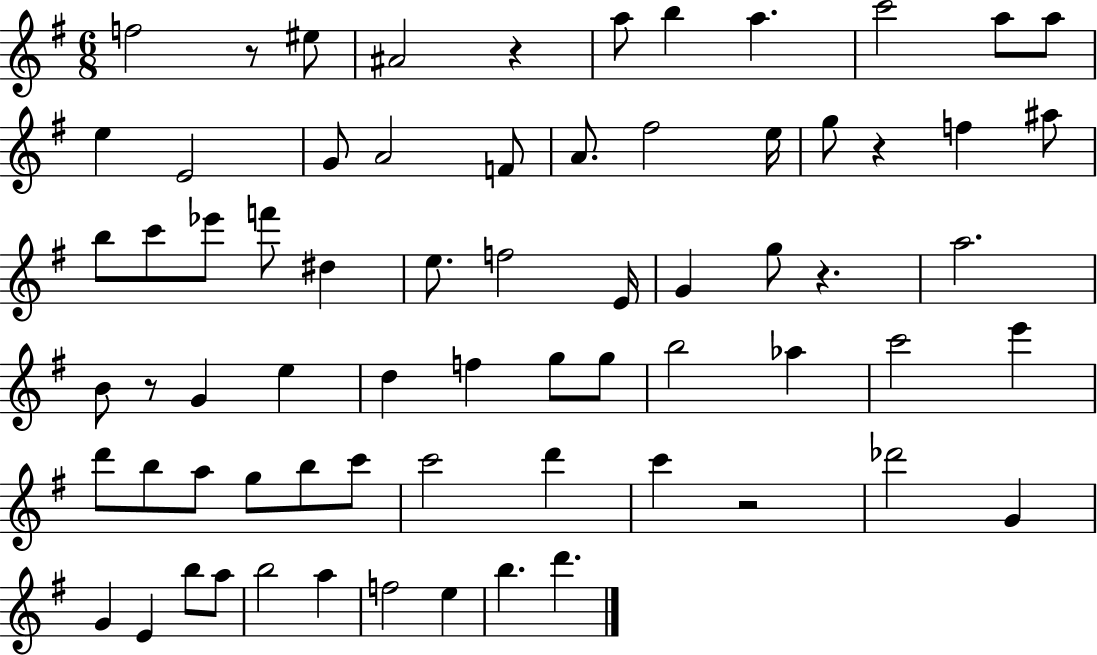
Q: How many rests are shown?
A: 6